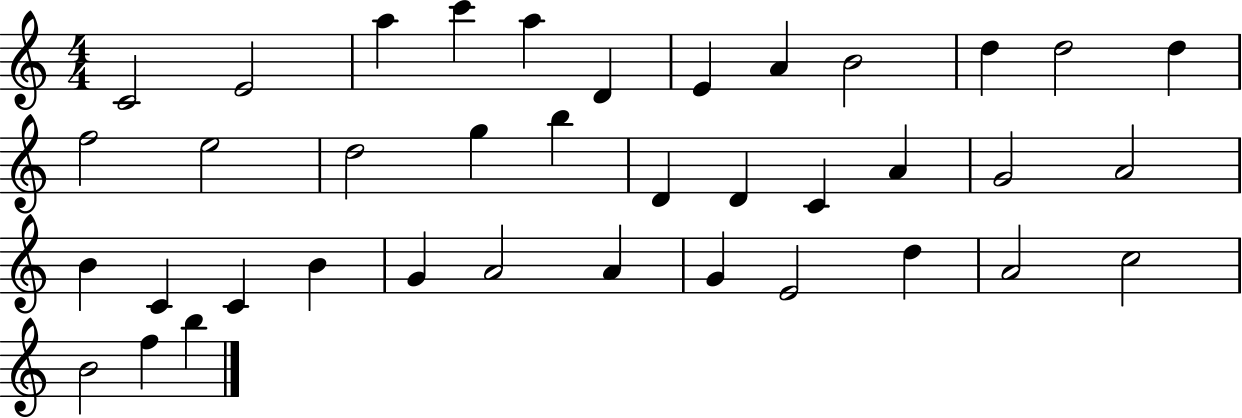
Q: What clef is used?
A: treble